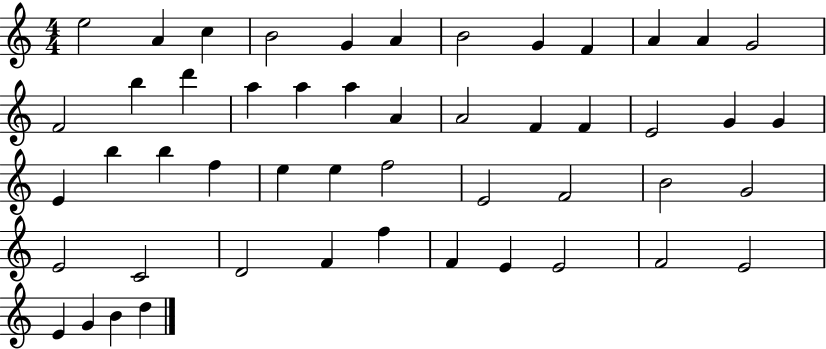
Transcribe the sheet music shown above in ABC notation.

X:1
T:
M:4/4
L:1/8
K:C
e4 A2 c2 | B4 G2 A2 | B4 G2 F2 | A2 A2 G4 |
F4 b2 d'2 | a2 a2 a2 A2 | A4 F2 F2 | E4 G2 G2 |
E2 b2 b2 f2 | e2 e2 f4 | E4 F4 | B4 G4 |
E4 C4 | D4 F2 f2 | F2 E2 E4 | F4 E4 |
E2 G2 B2 d2 |]